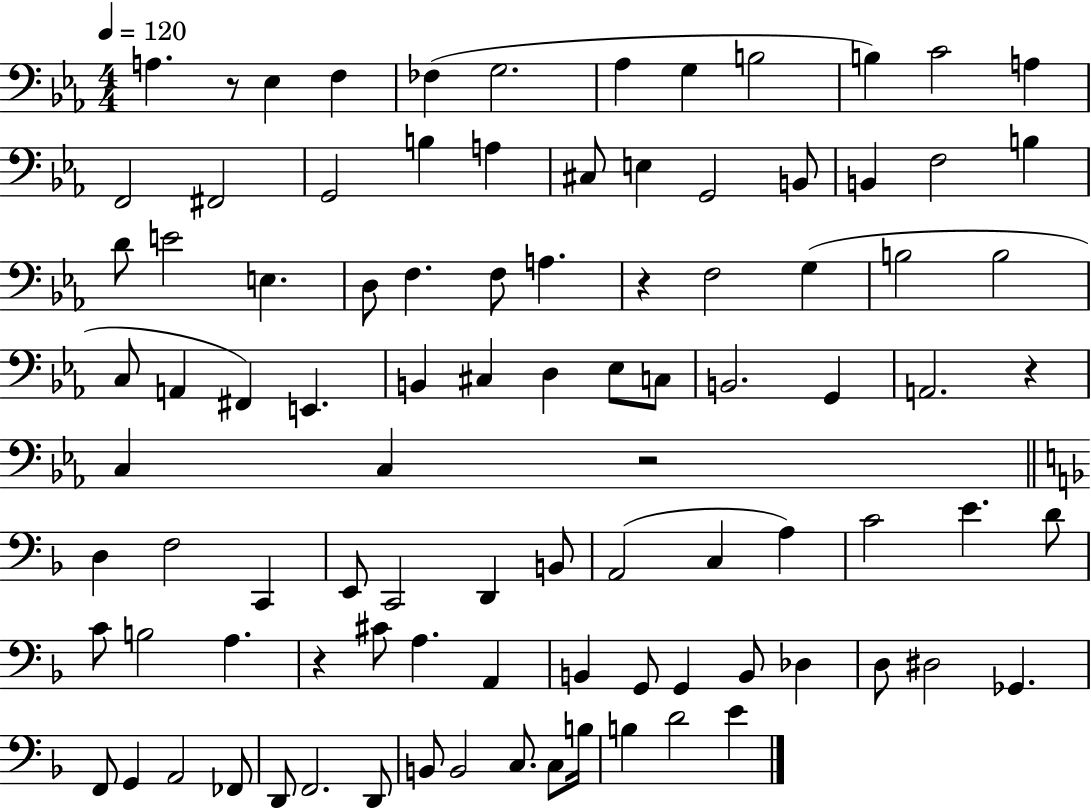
A3/q. R/e Eb3/q F3/q Fb3/q G3/h. Ab3/q G3/q B3/h B3/q C4/h A3/q F2/h F#2/h G2/h B3/q A3/q C#3/e E3/q G2/h B2/e B2/q F3/h B3/q D4/e E4/h E3/q. D3/e F3/q. F3/e A3/q. R/q F3/h G3/q B3/h B3/h C3/e A2/q F#2/q E2/q. B2/q C#3/q D3/q Eb3/e C3/e B2/h. G2/q A2/h. R/q C3/q C3/q R/h D3/q F3/h C2/q E2/e C2/h D2/q B2/e A2/h C3/q A3/q C4/h E4/q. D4/e C4/e B3/h A3/q. R/q C#4/e A3/q. A2/q B2/q G2/e G2/q B2/e Db3/q D3/e D#3/h Gb2/q. F2/e G2/q A2/h Fb2/e D2/e F2/h. D2/e B2/e B2/h C3/e. C3/e B3/s B3/q D4/h E4/q